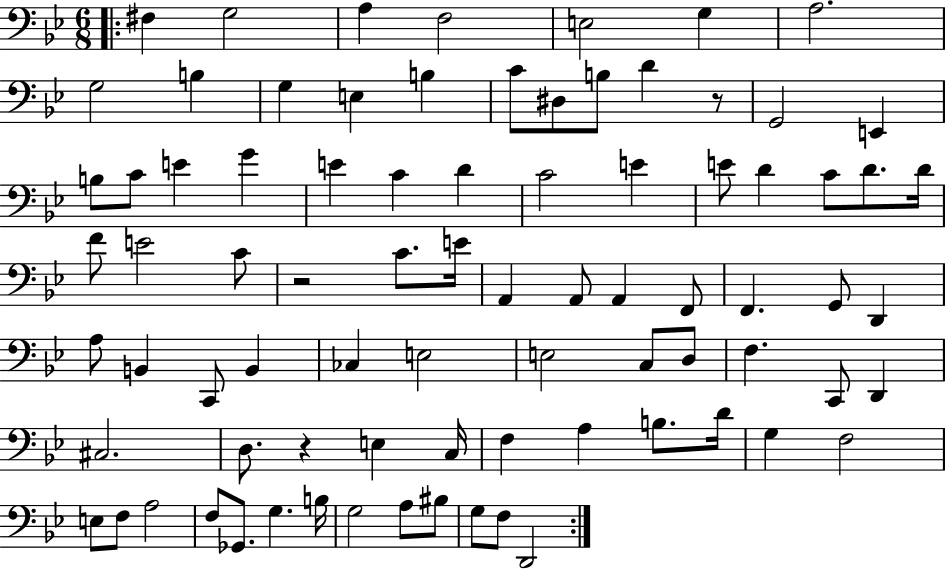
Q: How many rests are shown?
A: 3